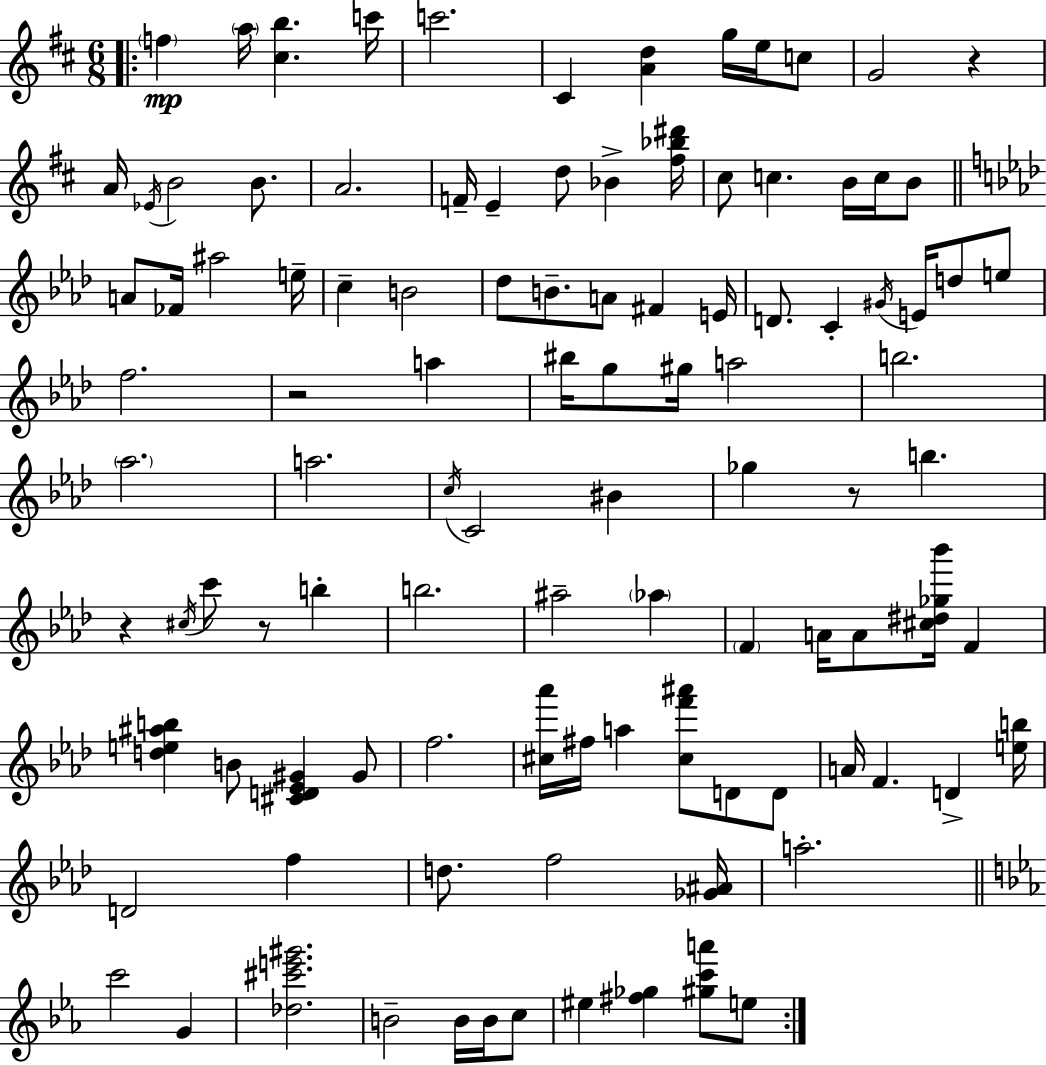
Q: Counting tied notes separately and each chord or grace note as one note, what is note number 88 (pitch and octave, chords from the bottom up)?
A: [Gb4,A#4]